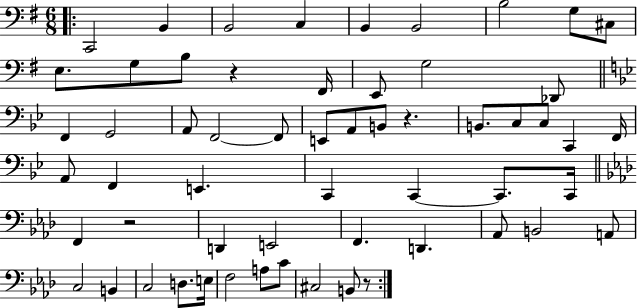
X:1
T:
M:6/8
L:1/8
K:G clef=bass
|: C,,4 B,,2 | B,,4 C,2 | B,,2 B,,4 | B,4 G, ^C, |
E,3/2 G, B, z2 F,,/2 | E,, G,4 _D,, ||
K:Gm clef=bass
F,,2 G,,4 | A,, F,,4- F,, | =E,, A,, =B,, z3 | =B,,3/2 C, C, C,,2 F,,/2 |
A,, F,,2 =E,,3 | C,,2 C,,2- C,,3/2 C,,/2 ||
K:Ab clef=bass
F,,2 z4 | =D,,2 =E,,4 | F,,3 =D,,3 | A,, =B,,4 =A,, |
C,4 =B,,2 | C,4 =D,3/2 =E,/2 | F,4 =A, C | ^C,4 =B,, z :|